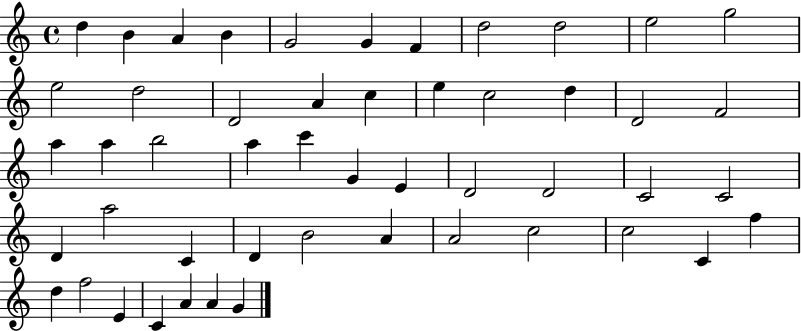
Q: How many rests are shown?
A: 0